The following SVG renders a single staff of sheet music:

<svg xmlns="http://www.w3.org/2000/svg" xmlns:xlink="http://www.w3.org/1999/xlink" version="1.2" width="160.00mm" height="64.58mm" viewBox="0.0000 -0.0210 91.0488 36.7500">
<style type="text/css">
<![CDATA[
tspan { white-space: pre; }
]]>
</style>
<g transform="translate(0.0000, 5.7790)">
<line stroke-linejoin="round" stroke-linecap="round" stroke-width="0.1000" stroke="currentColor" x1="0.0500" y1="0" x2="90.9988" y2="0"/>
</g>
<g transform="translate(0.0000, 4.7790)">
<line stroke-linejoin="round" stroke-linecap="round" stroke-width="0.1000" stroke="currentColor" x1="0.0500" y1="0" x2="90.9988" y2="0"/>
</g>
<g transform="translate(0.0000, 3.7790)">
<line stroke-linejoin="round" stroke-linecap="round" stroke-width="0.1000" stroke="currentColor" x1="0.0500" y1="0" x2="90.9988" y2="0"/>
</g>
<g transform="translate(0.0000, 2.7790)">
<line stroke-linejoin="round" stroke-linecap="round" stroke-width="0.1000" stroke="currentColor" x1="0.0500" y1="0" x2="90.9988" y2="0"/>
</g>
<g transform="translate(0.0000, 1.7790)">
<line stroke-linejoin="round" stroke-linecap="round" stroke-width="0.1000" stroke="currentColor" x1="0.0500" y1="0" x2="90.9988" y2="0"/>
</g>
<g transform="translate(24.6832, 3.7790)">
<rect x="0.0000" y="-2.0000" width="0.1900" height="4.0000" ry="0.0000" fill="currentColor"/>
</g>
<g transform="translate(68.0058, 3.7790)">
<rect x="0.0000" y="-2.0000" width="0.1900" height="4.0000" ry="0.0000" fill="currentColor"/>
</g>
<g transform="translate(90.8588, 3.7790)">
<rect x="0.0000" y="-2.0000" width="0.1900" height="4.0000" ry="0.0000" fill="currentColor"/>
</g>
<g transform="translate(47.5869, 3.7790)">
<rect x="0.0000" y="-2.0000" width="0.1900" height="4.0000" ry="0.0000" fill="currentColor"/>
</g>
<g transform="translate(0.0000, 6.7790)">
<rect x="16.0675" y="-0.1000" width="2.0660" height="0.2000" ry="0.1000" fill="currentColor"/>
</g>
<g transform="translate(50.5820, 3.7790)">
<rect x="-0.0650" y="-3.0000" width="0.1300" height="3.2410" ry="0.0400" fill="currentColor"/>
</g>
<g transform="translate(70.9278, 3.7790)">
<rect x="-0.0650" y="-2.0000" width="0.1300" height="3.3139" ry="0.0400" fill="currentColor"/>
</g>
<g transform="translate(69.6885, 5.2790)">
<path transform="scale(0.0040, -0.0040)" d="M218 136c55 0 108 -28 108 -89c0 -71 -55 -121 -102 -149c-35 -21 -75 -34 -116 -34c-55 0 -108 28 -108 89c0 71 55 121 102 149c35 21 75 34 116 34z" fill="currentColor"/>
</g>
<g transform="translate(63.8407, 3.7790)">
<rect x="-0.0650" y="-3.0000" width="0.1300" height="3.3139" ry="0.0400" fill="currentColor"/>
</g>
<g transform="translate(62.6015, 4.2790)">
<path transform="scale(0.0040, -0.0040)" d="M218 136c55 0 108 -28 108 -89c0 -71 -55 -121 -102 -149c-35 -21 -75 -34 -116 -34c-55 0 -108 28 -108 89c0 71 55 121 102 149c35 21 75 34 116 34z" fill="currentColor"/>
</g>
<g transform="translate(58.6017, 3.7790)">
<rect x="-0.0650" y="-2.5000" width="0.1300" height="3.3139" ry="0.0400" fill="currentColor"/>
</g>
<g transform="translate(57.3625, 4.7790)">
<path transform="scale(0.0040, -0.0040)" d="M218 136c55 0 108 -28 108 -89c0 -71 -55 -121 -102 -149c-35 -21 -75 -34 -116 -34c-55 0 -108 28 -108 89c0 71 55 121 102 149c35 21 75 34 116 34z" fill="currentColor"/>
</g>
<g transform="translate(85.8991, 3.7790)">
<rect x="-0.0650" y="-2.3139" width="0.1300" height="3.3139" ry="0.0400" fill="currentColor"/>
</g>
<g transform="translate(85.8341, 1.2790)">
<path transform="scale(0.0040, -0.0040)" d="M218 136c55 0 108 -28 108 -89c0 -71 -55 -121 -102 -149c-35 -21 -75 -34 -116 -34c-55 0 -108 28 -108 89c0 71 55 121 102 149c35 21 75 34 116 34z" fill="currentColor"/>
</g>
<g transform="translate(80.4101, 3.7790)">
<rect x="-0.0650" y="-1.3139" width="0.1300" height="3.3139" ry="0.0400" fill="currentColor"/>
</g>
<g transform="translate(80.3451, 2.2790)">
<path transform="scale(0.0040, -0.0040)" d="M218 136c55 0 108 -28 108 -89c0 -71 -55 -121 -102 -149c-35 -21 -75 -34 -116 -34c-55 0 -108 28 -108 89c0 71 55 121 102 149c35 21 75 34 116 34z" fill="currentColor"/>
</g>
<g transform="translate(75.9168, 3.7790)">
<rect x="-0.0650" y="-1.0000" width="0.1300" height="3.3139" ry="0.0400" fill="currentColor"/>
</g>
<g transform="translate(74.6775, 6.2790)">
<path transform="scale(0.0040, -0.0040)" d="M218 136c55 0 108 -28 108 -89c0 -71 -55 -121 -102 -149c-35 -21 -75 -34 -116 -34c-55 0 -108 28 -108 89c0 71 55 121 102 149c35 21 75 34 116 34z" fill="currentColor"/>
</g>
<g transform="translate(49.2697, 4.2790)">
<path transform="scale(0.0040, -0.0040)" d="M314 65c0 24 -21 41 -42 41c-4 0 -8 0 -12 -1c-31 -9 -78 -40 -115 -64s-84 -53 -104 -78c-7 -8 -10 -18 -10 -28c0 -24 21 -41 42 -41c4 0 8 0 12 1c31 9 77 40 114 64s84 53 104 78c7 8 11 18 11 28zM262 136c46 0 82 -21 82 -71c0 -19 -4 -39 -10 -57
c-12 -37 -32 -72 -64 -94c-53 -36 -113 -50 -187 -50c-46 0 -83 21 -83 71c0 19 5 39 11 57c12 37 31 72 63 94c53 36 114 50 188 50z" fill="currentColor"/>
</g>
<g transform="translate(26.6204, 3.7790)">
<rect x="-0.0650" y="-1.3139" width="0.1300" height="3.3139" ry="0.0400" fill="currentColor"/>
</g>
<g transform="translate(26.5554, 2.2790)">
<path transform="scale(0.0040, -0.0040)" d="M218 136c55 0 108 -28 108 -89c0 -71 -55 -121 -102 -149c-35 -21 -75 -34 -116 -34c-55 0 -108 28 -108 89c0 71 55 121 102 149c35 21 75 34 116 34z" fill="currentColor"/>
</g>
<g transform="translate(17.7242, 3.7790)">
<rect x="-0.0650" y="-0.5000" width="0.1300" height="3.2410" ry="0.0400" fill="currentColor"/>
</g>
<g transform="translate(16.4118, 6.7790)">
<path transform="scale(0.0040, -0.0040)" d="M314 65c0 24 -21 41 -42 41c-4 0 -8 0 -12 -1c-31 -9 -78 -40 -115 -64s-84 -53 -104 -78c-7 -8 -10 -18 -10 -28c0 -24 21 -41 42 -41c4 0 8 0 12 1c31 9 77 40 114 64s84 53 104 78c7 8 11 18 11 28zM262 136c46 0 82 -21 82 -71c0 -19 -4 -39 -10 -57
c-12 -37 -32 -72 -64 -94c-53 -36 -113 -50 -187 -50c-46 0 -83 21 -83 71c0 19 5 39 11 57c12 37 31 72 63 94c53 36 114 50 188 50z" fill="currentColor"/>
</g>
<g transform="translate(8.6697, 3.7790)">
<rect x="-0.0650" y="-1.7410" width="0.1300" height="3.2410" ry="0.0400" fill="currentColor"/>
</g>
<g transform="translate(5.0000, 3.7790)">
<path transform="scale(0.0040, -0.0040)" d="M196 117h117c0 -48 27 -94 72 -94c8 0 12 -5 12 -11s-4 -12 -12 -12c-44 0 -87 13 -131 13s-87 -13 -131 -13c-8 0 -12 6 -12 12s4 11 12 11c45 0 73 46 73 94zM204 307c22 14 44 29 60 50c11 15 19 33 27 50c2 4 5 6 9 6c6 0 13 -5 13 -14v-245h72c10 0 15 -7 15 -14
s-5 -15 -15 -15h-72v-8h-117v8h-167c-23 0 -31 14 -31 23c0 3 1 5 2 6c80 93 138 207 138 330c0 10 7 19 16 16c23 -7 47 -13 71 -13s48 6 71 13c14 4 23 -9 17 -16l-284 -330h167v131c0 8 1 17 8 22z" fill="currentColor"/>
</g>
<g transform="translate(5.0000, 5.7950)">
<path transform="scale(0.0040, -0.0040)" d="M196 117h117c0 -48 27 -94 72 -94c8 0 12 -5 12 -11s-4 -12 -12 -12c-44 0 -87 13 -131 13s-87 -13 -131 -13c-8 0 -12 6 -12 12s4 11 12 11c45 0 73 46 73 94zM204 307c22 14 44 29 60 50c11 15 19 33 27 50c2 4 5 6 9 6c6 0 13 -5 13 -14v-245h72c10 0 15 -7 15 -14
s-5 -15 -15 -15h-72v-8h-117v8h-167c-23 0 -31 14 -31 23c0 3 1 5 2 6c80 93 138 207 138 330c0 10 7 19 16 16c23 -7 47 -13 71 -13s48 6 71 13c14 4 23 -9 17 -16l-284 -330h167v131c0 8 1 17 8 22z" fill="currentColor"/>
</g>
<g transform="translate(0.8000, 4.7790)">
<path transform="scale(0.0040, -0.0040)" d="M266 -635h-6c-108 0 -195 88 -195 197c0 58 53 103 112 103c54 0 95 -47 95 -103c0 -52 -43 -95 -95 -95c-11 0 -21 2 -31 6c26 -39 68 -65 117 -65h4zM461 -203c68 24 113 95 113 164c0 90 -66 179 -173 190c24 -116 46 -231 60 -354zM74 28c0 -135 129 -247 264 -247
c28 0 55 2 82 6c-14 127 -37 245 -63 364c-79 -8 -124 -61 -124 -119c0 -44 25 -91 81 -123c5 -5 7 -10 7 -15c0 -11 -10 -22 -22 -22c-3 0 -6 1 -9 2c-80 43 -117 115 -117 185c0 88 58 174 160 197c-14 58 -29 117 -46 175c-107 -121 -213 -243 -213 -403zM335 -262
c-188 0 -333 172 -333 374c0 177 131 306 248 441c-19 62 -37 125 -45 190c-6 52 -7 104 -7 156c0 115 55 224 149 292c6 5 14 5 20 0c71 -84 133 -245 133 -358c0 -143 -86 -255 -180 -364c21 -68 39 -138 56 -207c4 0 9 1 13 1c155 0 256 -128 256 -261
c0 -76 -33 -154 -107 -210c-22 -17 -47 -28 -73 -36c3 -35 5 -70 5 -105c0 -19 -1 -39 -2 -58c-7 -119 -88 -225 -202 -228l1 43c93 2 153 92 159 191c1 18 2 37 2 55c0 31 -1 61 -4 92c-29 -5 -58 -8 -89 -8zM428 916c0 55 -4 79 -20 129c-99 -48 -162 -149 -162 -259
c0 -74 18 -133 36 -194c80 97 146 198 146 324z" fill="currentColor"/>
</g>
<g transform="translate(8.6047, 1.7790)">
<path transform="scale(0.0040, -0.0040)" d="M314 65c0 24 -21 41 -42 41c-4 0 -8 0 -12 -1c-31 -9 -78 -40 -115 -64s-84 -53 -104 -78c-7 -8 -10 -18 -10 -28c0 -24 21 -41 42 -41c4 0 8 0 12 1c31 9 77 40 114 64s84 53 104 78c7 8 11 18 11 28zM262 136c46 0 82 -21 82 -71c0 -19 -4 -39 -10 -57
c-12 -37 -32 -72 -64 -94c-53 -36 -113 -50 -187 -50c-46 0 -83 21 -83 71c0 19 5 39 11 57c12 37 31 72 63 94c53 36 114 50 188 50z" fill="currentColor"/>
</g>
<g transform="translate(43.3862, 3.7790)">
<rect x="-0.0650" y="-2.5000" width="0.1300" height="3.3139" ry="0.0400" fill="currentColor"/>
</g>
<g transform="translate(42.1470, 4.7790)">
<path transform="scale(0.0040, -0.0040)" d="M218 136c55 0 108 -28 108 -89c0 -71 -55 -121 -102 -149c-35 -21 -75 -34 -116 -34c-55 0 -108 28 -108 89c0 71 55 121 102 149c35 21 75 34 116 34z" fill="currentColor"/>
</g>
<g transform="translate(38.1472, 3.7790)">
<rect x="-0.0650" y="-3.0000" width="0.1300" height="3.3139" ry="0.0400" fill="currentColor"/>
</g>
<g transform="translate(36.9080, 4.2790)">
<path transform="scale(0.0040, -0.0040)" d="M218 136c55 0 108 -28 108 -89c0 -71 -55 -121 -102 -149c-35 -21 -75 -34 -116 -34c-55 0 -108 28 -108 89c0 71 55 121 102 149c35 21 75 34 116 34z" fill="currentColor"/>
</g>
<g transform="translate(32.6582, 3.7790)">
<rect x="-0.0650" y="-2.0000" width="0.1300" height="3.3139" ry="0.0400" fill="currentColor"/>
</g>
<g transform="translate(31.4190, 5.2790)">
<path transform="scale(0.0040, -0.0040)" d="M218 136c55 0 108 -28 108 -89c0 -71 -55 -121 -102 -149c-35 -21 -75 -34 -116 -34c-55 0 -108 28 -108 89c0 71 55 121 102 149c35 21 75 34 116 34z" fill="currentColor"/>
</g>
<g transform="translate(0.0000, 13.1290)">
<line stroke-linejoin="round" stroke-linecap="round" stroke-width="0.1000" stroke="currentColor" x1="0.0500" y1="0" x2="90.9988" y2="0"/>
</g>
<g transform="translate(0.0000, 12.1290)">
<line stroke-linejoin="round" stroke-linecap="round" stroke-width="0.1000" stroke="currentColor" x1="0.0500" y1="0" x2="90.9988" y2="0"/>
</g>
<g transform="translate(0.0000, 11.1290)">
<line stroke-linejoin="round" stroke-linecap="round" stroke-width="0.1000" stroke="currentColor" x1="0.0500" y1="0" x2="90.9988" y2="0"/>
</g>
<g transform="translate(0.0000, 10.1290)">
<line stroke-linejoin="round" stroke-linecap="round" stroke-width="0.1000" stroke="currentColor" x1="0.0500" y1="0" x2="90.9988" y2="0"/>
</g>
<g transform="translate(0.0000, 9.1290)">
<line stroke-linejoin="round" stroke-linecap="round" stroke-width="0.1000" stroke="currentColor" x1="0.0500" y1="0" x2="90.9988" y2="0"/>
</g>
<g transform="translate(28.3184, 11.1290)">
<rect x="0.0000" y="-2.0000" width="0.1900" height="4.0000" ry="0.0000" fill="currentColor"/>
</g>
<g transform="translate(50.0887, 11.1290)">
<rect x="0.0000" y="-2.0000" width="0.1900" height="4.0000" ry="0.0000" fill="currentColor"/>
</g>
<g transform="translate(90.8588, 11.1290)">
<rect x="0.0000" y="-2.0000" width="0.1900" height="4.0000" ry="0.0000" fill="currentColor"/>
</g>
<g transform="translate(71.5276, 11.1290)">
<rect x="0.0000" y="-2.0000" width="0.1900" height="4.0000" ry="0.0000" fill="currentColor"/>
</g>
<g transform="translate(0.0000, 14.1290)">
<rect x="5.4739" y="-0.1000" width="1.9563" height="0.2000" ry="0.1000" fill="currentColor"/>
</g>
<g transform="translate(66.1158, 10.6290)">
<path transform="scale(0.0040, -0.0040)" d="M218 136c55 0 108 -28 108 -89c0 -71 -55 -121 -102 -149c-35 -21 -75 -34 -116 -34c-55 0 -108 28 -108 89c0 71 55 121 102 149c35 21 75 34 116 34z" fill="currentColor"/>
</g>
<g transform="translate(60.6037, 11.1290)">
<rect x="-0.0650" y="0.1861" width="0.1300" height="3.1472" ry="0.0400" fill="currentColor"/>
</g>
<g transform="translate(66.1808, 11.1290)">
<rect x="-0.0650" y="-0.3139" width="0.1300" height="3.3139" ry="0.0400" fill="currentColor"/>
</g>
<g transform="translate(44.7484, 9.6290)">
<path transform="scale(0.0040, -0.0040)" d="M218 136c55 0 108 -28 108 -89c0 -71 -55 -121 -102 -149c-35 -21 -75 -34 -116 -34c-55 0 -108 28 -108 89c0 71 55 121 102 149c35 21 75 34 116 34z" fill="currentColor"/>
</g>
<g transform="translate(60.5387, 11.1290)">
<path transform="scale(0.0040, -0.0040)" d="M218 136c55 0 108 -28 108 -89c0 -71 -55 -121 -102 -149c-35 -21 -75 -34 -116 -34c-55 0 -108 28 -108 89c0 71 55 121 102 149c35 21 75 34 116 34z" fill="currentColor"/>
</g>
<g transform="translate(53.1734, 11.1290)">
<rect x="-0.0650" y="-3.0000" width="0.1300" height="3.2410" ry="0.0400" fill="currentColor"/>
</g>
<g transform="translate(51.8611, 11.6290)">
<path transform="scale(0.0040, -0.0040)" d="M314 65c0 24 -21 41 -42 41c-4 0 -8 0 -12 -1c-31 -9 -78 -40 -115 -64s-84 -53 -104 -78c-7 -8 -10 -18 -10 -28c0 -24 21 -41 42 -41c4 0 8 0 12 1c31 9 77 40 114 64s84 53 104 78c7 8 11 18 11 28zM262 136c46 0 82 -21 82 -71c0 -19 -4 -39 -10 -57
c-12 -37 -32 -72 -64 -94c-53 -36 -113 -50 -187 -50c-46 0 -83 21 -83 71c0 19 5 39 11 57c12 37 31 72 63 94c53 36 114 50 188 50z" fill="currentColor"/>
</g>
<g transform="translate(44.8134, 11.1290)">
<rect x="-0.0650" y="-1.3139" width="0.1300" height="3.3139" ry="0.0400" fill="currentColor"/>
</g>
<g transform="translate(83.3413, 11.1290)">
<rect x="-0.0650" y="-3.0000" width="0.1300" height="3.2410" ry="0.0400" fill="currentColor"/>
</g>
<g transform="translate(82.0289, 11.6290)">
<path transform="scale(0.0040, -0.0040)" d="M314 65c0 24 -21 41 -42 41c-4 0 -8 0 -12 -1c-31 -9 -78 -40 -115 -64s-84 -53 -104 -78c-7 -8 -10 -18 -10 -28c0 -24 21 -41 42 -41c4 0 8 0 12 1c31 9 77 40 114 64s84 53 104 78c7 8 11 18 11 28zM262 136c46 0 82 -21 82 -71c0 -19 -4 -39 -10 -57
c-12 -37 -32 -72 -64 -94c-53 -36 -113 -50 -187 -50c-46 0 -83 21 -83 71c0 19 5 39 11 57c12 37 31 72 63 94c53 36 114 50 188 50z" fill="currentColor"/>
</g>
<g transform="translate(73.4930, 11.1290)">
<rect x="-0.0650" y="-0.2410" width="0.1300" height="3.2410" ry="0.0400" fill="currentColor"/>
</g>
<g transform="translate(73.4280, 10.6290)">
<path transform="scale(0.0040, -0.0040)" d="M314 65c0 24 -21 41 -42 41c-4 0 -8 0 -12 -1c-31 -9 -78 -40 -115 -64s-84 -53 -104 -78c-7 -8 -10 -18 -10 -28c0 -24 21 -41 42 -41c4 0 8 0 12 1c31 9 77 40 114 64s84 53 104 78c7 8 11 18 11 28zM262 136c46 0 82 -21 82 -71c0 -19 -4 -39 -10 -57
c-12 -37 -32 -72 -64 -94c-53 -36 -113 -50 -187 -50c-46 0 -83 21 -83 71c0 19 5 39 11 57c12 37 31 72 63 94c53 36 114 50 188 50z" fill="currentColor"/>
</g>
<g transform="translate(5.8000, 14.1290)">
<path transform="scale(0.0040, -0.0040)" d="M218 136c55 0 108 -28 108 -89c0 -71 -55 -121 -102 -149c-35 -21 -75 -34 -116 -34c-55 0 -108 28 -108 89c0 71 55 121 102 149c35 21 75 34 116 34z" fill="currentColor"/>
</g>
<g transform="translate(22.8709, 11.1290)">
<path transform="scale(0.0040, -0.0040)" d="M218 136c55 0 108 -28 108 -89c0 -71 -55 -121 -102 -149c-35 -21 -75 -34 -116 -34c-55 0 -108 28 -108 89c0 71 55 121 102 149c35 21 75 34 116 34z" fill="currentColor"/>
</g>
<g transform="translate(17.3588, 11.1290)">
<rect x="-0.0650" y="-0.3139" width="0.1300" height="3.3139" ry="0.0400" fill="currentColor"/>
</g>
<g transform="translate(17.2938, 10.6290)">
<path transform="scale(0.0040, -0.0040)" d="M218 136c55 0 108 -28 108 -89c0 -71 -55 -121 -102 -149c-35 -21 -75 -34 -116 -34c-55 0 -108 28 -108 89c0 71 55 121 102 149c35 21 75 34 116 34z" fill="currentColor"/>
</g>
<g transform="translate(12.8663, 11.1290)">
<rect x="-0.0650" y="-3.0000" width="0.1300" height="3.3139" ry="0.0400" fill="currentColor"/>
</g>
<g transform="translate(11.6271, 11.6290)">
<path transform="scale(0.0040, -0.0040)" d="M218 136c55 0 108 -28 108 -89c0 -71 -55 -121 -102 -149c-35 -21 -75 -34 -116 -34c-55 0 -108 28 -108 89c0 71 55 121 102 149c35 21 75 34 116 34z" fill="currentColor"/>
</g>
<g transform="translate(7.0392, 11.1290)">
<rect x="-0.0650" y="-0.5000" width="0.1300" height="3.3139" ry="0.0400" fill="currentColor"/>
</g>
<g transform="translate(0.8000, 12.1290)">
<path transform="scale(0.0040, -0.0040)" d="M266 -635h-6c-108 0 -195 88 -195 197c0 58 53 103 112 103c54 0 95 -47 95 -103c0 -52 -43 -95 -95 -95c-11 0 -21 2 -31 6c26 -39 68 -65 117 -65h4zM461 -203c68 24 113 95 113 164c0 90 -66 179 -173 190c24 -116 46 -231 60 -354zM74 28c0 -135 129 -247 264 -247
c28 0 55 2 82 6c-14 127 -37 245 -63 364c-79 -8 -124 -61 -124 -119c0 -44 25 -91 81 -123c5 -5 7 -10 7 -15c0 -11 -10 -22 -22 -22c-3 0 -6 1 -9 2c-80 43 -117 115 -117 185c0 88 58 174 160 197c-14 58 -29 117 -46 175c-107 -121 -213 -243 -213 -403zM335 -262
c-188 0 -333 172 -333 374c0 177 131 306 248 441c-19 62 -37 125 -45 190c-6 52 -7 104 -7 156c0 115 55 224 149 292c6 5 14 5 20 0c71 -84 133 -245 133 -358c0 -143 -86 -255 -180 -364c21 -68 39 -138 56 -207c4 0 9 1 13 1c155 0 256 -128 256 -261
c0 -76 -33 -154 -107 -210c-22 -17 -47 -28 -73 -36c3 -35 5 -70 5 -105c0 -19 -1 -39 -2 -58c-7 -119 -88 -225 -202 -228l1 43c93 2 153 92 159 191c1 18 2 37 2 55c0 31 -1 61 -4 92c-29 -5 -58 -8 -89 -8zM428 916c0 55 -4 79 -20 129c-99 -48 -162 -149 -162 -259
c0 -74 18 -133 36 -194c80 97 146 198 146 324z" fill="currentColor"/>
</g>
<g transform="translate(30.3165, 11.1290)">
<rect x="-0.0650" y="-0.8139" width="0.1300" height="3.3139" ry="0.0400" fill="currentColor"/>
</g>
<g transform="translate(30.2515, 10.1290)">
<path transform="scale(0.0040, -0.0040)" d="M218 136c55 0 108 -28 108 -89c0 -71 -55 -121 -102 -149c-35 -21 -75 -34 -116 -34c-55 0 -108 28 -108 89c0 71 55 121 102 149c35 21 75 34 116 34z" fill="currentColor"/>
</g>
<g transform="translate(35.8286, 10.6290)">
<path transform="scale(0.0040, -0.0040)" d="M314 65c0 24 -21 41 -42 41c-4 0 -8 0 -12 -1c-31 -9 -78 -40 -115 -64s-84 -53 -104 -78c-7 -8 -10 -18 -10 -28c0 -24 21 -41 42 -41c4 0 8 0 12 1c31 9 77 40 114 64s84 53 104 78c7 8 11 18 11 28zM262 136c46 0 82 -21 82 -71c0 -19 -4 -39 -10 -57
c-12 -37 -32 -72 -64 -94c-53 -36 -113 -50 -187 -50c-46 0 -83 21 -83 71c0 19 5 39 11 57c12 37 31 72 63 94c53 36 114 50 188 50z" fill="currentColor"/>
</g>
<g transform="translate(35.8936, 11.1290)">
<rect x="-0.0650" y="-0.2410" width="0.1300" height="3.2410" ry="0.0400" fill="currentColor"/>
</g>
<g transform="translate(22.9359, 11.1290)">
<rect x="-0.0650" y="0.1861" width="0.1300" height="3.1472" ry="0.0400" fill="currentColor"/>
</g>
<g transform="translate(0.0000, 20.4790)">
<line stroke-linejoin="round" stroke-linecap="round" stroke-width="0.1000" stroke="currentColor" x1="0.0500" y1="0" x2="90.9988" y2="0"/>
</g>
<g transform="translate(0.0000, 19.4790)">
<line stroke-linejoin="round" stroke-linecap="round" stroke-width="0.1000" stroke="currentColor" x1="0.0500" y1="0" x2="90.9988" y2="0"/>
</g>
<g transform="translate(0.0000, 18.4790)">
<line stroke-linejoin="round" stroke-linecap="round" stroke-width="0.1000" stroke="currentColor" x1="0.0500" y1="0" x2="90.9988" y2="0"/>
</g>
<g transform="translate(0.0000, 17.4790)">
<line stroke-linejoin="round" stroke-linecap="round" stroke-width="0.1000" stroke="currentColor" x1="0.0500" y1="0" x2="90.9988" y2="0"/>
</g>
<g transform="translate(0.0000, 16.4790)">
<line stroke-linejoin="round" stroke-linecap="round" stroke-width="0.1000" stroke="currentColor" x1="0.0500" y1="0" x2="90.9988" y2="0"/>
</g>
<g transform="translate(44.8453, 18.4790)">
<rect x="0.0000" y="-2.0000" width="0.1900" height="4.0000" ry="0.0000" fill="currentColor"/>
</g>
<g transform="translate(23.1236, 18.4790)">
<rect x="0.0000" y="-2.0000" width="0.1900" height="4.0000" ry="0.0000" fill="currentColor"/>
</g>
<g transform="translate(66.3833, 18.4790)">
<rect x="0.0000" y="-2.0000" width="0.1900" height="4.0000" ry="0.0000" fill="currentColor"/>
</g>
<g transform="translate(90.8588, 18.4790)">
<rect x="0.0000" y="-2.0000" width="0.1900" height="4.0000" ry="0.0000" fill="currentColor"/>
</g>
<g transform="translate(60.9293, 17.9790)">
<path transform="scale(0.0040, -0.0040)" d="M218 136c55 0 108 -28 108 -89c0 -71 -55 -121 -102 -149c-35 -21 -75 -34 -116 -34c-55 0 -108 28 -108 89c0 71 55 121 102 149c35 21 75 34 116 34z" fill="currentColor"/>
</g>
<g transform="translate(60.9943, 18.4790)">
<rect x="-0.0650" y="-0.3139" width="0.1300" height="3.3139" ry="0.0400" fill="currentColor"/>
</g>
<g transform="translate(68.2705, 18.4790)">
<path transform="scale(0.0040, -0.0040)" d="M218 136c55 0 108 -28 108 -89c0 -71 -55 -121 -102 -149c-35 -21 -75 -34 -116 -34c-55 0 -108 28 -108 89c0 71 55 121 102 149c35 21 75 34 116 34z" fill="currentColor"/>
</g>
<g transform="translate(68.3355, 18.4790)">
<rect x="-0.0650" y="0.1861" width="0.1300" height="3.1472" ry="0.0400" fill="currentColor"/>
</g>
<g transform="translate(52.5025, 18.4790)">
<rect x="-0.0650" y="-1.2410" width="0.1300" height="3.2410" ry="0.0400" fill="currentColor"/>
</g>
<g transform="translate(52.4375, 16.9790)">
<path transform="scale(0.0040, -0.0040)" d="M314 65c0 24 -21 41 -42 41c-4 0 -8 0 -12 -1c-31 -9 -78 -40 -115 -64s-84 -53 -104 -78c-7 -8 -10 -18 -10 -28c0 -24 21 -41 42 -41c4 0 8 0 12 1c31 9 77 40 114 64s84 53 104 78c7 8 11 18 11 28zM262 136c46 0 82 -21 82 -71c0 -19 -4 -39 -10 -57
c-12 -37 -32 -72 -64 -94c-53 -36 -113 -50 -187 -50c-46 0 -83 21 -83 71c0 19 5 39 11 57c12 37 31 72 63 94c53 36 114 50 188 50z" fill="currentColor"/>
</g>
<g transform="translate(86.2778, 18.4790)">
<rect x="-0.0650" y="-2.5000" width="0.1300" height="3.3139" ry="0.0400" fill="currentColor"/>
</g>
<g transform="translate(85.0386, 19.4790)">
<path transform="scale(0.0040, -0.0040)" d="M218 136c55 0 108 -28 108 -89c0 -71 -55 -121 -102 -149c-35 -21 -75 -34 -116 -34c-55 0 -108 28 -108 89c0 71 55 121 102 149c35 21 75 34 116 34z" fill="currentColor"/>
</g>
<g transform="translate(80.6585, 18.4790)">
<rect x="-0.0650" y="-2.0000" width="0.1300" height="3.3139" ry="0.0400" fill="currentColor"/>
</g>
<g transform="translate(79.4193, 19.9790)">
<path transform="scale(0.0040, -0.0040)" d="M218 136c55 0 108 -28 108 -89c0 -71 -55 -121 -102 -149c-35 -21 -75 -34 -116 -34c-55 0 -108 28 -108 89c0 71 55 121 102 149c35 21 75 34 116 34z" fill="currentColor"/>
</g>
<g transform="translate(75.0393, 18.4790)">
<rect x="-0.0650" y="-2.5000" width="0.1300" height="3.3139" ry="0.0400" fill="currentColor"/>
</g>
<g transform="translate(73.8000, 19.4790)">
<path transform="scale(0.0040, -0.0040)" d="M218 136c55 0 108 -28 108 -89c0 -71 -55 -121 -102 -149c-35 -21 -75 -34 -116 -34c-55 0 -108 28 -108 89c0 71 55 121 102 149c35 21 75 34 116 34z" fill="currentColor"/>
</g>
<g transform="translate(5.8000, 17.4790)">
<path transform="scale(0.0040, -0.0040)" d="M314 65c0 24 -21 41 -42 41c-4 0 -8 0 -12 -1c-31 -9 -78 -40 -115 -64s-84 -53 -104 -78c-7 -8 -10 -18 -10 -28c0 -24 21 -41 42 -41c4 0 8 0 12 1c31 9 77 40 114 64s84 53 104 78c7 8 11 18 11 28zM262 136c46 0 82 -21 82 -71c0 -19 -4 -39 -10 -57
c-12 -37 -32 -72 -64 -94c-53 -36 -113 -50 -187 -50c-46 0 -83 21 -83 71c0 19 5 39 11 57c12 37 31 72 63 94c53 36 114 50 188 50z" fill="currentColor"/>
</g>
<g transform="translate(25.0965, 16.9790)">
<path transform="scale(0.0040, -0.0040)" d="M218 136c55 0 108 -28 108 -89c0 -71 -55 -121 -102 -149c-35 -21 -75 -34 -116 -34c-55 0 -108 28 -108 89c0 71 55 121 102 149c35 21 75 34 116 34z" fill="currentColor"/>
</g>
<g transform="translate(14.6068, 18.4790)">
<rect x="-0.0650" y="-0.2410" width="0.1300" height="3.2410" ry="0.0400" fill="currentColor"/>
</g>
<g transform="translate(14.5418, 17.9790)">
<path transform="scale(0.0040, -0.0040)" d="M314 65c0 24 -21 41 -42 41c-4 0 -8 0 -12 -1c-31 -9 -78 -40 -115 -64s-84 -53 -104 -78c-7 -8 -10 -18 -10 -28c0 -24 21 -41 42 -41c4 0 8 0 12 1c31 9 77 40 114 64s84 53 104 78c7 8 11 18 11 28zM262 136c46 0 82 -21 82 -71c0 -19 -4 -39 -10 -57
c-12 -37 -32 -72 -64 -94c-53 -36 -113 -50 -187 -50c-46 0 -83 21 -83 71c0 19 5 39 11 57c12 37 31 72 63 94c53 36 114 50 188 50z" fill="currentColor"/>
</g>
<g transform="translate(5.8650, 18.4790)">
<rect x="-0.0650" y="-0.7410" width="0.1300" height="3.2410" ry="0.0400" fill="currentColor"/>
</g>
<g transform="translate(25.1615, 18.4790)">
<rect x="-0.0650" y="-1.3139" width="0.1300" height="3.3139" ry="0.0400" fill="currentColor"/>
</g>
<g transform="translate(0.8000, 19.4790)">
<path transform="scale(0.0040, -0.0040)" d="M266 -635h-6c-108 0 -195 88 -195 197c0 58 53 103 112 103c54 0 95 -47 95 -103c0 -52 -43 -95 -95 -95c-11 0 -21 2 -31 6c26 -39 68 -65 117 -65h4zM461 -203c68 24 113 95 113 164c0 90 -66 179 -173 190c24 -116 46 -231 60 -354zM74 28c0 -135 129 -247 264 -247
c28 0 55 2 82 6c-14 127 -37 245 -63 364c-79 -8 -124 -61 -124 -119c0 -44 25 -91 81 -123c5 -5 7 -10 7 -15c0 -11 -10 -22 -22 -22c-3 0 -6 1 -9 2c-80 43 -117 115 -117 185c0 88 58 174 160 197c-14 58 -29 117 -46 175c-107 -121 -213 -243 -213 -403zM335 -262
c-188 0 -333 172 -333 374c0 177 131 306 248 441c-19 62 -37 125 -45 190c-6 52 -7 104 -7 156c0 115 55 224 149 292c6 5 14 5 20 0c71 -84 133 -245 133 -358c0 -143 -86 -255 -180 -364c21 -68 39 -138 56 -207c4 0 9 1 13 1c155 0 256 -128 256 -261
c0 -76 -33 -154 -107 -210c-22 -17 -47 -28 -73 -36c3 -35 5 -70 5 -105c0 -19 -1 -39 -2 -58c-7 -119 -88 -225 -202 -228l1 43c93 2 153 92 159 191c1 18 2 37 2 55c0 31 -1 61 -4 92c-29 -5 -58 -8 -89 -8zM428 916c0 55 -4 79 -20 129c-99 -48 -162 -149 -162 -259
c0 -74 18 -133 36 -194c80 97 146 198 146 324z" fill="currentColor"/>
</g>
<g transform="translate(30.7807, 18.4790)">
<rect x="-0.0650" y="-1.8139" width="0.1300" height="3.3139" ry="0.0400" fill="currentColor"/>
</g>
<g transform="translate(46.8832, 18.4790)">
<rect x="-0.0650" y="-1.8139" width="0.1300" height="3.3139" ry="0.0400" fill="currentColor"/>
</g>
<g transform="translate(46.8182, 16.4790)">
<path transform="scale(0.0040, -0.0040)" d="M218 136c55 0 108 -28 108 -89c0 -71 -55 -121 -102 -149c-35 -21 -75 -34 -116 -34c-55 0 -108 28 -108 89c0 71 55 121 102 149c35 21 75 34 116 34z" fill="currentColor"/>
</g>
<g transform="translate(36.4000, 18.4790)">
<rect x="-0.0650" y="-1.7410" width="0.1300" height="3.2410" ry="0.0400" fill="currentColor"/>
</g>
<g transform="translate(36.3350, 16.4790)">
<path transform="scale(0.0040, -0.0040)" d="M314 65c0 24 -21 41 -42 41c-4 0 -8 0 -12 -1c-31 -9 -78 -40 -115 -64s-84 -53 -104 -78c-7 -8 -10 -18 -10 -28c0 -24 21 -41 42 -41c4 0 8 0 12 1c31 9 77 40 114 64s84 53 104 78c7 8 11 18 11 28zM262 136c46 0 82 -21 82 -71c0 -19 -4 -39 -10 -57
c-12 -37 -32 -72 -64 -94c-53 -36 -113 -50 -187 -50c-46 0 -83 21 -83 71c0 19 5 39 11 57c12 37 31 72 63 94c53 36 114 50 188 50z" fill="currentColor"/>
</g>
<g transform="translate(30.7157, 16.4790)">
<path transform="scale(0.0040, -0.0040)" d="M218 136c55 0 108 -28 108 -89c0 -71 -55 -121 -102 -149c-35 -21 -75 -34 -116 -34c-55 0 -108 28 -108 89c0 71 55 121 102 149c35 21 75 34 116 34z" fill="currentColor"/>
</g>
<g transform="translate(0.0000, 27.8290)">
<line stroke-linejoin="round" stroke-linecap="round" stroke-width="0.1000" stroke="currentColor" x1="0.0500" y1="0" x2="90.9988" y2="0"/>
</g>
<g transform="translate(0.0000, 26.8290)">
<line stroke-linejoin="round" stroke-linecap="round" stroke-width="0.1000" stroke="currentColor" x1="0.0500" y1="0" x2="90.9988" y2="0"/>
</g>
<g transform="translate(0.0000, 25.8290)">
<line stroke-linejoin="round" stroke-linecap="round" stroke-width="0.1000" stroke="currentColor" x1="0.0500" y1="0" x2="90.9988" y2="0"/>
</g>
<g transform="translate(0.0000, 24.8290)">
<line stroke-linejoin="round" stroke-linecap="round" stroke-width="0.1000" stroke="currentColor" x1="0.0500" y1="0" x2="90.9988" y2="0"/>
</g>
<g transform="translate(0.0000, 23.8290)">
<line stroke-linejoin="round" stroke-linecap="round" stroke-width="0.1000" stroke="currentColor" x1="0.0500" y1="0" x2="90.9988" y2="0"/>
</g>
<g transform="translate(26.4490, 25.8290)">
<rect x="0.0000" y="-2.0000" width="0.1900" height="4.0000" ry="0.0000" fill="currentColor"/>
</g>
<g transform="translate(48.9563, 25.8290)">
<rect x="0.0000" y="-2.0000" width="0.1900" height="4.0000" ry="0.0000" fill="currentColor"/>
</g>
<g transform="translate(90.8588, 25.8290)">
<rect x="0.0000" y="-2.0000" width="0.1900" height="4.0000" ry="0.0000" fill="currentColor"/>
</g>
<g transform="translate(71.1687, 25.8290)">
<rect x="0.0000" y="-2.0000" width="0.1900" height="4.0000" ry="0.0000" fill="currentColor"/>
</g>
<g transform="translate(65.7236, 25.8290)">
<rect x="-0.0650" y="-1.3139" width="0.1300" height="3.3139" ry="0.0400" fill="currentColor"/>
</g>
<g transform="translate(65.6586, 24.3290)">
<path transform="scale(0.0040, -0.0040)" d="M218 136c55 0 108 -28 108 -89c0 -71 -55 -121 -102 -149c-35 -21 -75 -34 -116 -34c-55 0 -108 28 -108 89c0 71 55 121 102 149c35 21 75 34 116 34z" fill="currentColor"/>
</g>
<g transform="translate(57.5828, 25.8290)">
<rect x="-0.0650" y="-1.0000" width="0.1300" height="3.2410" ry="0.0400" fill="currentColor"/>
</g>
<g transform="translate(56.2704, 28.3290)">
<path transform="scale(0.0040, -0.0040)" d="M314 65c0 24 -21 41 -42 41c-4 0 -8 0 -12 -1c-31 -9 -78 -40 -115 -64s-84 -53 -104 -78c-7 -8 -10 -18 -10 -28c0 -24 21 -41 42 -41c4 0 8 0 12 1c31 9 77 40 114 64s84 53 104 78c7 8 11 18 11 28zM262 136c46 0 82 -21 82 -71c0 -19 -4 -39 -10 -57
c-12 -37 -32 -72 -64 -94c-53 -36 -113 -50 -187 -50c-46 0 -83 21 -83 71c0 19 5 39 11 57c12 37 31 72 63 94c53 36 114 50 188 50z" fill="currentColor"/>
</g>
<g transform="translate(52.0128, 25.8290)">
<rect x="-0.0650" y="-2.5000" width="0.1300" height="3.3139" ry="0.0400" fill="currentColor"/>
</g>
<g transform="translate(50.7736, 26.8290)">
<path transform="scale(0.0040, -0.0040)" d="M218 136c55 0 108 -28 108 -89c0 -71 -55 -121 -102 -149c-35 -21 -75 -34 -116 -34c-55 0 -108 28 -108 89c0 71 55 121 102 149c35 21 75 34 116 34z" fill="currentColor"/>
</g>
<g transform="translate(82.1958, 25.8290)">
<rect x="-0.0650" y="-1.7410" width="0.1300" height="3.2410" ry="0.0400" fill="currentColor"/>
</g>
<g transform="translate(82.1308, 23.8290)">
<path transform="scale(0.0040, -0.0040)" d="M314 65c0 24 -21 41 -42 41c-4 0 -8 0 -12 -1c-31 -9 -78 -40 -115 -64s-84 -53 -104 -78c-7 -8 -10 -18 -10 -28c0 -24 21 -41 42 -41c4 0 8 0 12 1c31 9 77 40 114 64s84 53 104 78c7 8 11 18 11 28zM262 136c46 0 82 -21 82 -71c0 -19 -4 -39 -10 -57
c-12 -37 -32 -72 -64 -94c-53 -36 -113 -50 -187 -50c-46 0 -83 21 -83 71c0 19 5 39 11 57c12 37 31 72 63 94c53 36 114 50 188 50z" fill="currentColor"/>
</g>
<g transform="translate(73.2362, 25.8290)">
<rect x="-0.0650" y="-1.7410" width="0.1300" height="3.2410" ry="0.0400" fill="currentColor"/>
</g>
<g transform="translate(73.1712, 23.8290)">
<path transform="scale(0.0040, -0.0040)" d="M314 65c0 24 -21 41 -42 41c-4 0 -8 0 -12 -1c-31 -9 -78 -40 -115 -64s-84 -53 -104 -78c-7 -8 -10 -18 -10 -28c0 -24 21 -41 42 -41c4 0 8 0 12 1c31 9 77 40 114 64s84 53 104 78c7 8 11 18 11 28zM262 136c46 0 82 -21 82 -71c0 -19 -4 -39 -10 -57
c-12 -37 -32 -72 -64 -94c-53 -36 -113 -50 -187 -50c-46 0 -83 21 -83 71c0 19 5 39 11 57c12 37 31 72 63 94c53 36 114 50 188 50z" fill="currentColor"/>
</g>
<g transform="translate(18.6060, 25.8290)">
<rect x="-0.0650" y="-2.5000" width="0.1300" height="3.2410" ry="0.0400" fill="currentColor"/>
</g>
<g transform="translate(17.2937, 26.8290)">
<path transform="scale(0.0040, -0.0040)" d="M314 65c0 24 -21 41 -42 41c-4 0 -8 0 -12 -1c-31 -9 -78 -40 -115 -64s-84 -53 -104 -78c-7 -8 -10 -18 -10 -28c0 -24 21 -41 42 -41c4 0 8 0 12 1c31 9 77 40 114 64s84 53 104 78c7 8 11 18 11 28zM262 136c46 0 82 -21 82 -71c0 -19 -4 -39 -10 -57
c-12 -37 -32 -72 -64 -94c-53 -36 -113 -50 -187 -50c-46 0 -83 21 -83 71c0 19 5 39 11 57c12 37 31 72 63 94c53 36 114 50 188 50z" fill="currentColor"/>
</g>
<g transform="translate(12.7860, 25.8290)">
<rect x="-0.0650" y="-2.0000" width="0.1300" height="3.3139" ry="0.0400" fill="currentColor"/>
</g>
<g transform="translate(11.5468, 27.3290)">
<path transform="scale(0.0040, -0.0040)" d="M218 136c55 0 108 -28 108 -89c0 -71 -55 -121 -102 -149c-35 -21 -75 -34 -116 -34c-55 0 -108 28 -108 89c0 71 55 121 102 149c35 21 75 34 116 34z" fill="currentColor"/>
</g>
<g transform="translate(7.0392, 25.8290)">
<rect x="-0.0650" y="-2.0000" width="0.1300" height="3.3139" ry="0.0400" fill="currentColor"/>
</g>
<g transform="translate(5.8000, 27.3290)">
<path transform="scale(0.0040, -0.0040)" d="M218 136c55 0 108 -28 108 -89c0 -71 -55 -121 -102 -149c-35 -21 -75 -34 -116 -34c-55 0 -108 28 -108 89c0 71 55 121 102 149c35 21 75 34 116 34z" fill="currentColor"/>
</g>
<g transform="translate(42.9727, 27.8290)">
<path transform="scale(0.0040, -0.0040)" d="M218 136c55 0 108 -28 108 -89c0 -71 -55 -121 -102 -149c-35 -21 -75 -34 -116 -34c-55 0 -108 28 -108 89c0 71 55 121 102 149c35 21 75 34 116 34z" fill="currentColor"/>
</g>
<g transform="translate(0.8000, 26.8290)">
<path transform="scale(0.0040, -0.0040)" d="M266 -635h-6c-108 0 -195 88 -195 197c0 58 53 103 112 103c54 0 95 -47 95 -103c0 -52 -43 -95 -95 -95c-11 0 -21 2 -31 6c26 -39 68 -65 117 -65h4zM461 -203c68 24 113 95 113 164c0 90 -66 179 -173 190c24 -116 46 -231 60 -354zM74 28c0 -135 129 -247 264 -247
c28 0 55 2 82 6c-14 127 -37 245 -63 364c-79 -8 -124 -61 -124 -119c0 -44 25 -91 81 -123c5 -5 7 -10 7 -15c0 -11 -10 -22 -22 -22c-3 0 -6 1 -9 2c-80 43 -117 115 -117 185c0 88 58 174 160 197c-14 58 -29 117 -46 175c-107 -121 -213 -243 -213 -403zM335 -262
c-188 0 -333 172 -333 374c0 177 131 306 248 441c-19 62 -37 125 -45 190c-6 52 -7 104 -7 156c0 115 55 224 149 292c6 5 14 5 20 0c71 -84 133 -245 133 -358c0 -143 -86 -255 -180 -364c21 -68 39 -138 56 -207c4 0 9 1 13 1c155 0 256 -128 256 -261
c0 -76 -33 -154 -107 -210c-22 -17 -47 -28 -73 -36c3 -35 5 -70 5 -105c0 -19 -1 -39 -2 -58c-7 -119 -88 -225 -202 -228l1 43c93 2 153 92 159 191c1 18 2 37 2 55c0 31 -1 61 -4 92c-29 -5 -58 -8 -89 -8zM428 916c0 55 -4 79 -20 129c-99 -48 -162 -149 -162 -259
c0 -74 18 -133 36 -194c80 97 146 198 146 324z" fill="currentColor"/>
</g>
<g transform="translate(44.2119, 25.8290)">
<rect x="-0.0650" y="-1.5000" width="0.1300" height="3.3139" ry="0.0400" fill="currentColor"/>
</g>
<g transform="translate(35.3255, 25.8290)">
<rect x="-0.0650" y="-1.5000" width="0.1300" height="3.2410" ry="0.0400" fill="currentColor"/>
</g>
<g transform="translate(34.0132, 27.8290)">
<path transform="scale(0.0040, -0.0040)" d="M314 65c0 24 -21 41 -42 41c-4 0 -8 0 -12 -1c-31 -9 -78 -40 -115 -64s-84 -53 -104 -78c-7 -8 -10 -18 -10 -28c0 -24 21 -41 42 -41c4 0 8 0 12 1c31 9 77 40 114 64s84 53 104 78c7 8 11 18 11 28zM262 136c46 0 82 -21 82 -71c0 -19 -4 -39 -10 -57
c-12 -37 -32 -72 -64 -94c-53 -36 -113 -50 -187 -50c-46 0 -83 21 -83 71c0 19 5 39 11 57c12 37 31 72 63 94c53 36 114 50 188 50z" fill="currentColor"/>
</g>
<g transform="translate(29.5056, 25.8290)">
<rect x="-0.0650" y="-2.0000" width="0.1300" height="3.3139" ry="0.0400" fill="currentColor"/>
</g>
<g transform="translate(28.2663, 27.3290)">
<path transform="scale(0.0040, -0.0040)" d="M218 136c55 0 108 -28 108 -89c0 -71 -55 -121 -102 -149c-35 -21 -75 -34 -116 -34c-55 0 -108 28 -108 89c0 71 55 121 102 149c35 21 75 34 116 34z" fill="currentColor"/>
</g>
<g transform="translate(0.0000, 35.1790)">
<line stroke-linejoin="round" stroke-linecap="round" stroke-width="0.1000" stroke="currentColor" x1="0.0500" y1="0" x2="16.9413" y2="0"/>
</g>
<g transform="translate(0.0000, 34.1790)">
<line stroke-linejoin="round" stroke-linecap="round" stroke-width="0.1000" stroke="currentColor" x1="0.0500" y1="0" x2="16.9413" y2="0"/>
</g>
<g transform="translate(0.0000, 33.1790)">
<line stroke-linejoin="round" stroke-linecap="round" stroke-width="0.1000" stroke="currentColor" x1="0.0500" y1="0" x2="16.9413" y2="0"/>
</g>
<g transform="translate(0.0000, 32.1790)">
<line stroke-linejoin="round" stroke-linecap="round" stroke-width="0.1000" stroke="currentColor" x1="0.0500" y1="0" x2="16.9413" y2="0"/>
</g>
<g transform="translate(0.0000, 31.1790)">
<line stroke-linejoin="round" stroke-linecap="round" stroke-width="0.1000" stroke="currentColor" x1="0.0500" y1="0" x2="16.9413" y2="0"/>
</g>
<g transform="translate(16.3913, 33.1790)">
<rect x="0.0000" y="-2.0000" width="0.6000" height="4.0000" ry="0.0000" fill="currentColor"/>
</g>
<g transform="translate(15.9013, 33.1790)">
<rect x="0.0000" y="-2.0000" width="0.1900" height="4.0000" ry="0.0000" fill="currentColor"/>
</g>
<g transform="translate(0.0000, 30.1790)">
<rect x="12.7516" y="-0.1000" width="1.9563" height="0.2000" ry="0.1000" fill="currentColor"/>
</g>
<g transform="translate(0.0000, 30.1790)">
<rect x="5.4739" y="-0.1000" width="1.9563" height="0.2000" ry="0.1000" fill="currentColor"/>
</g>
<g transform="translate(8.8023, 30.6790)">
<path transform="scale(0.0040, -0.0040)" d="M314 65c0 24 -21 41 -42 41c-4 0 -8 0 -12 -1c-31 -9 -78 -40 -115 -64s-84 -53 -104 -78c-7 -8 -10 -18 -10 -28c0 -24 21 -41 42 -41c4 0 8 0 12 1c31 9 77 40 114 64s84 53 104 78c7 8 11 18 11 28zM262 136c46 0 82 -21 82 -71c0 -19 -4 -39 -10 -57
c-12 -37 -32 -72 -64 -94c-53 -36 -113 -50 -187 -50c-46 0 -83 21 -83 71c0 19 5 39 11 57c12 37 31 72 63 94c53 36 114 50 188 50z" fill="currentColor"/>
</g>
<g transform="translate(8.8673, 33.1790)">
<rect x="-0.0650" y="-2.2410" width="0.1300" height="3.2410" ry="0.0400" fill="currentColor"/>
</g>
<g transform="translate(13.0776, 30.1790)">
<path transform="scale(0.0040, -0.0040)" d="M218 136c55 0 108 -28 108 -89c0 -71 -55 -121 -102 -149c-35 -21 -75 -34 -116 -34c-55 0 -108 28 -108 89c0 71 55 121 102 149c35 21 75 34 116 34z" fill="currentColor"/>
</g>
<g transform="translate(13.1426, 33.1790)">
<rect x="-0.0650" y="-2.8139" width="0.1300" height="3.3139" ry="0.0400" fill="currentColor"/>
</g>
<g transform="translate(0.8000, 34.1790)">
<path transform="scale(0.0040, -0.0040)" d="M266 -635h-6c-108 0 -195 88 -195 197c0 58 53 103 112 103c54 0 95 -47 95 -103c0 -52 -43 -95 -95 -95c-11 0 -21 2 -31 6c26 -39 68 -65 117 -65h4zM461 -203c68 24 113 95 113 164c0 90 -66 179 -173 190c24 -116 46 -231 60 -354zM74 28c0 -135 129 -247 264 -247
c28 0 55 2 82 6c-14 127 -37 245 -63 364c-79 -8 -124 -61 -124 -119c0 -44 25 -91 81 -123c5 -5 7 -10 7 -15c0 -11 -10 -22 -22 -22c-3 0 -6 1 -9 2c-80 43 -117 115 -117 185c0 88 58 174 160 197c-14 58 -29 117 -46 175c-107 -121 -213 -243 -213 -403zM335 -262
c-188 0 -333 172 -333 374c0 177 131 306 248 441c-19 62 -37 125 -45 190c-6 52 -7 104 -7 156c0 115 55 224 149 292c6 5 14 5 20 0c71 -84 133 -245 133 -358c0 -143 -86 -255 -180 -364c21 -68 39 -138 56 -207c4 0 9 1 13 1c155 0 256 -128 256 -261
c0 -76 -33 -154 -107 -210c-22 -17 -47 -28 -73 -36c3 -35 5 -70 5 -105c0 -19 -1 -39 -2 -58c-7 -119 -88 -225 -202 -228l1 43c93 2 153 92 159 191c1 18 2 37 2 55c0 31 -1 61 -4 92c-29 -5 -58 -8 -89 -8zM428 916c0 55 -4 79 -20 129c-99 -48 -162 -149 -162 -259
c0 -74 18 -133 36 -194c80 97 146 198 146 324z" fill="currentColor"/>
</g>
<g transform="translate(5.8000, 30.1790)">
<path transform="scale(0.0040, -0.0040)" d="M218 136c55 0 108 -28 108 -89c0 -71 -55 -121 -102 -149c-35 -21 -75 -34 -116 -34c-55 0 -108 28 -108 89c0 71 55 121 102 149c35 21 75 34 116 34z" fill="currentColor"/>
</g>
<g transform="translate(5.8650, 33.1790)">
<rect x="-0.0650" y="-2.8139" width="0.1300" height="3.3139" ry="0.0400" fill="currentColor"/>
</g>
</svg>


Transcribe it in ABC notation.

X:1
T:
M:4/4
L:1/8
K:C
f4 C4 | e2 F2 A2 G2 | A4 G2 A2 | F2 D2 e2 g2 |
C2 A2 c2 B2 | d2 c4 e2 | A4 B2 c2 | c4 A4 |
d4 c4 | e2 f2 f4 | f2 e4 c2 | B2 G2 F2 G2 |
F2 F2 G4 | F2 E4 E2 | G2 D4 e2 | f4 f4 |
a2 g4 a2 |]